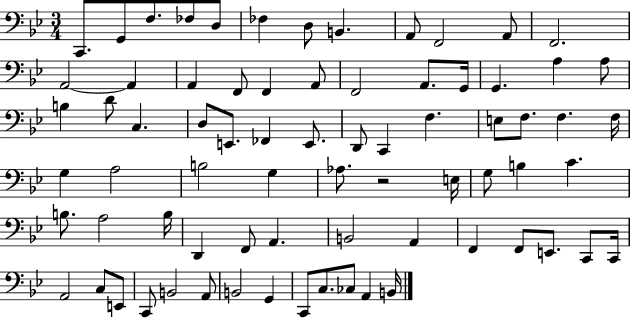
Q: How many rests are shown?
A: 1